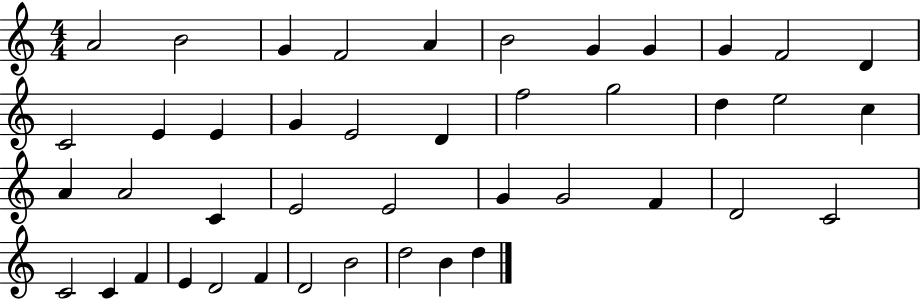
X:1
T:
M:4/4
L:1/8
K:C
A4 B4 | G2 F4 A2 | B4 G2 G2 | G2 F4 D2 |
C4 E2 E2 | G2 E4 D2 | f4 g4 | d2 e4 c2 |
A2 A4 C2 | E4 E4 | G2 G4 F2 | D4 C4 |
C4 C2 F2 | E2 D4 F2 | D4 B4 | d4 B2 d2 |]